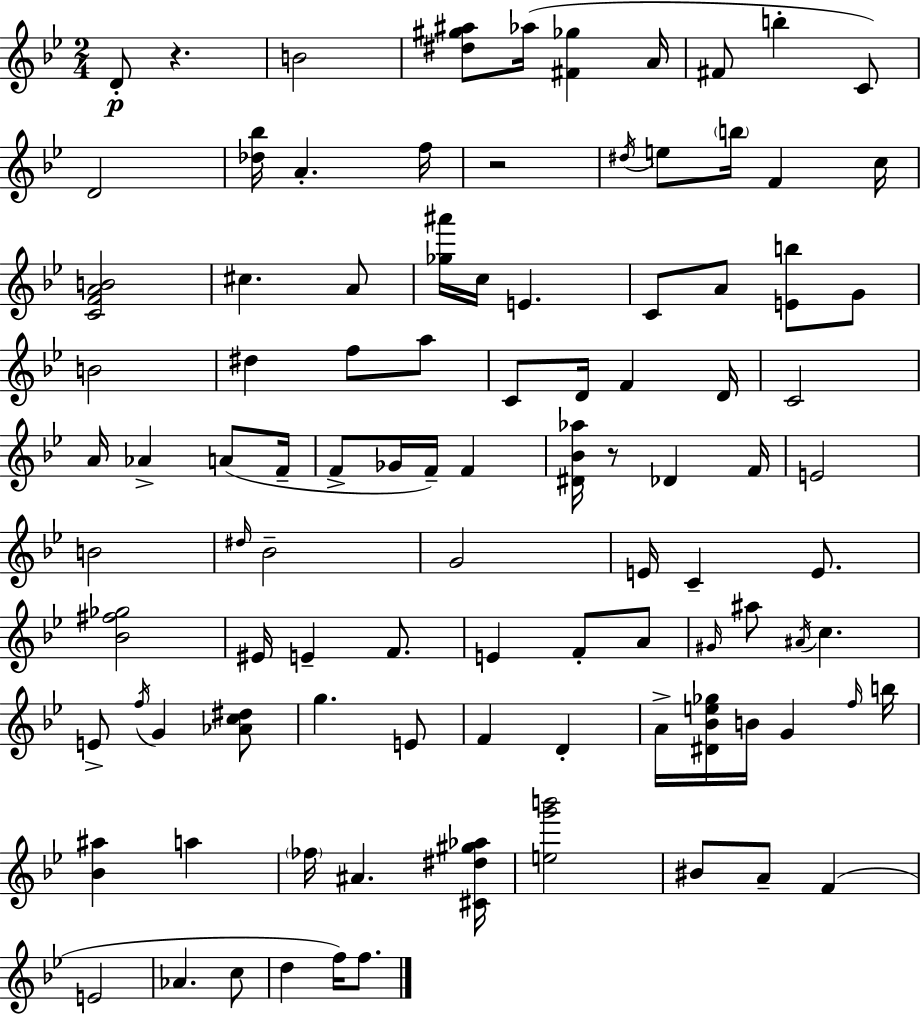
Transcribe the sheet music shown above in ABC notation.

X:1
T:
M:2/4
L:1/8
K:Bb
!p!.D z3 | =B4 | [^d^g^a] (_a/2 [^F_g]2 =A/2 | ^F .=b2 C) |
D4 | [_db]/2 .A3 f/2 | z4 | {/^d/2} =e =b/2 F2 c/2 |
[CFA=B]4 | ^c3 A | [_g^a']/2 c/2 =E3 | C A [=E=b] G |
=B4 | ^d2 f a | C D/2 F2 D/2 | C4 |
A/2 !accent!_A2 (=A !tenuto!F/2 | !accent!F _G/2 !tenuto!F/2) F2 | [^DB_a]/2 z _D2 F/2 | =E4 |
=B4 | {^d/2} !tenuto!B4 | G4 | =E/2 !tenuto!C2 =E3/2 |
[B^f_g]4 | ^E/2 !tenuto!=E2 F3/2 | =E2 .F A | {^G/2} ^a {/^A/2} c3 |
!accent!=E {/f/2} G2 [_Ac^d] | g3 =E | F2 .D2 | !accent!A/2 [^DB=e_g]/2 =B/2 =G2 {f/2} =b/2 |
[B^a]2 =a2 | _f/2 ^A3 [^C^d^g_a]/2 | [=eg'=b']4 | ^B !tenuto!A (F2 |
=E4 | _A3 c | d2 f/2) f3/2 |]